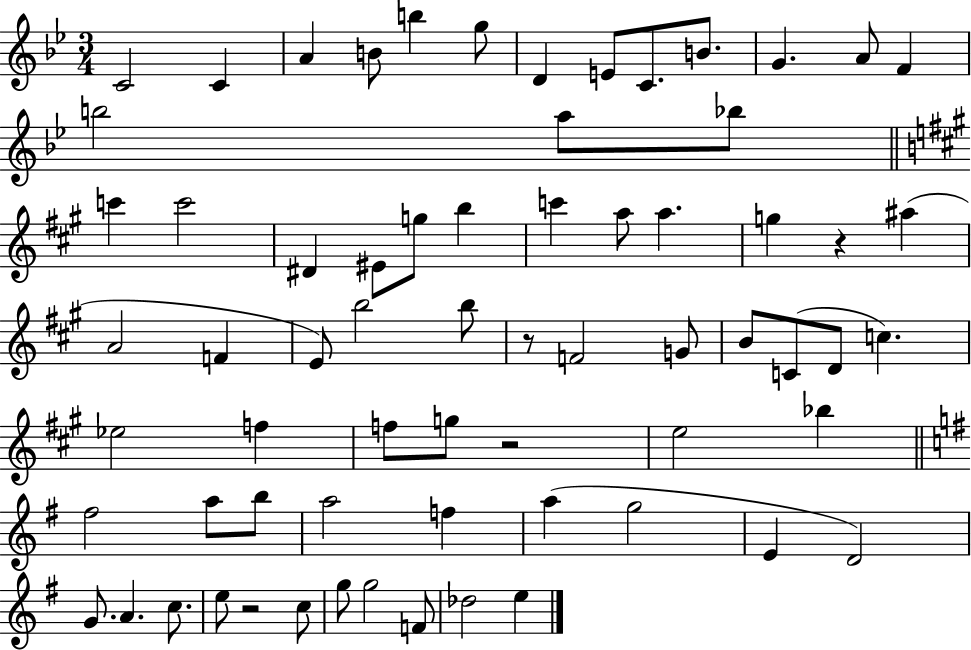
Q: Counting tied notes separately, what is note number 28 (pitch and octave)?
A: A4